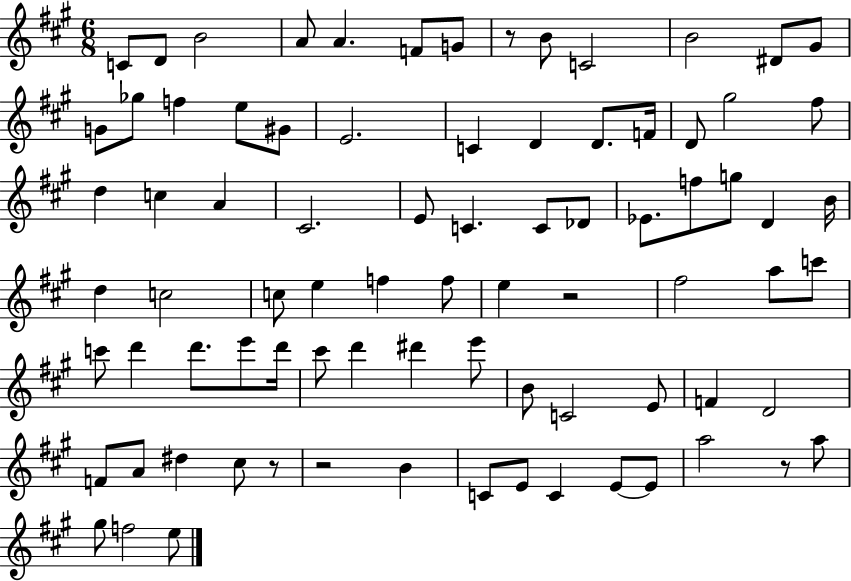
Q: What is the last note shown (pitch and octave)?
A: E5